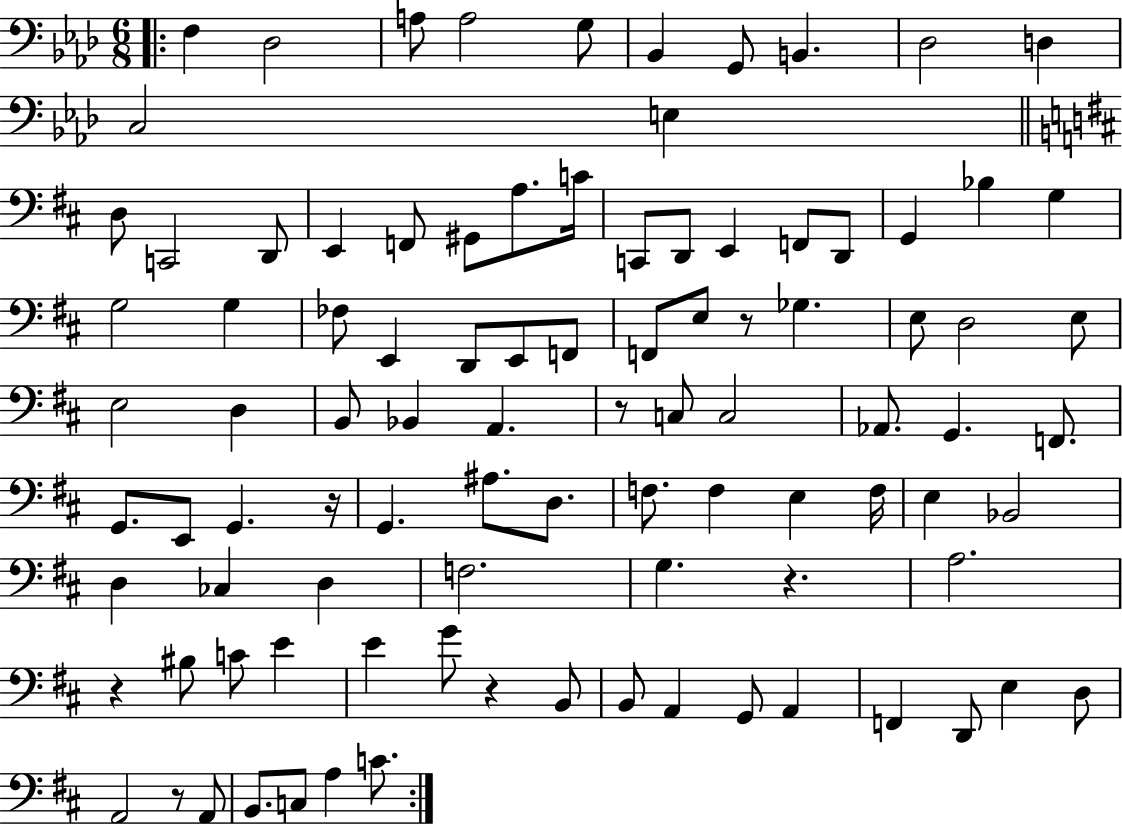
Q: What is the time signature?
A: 6/8